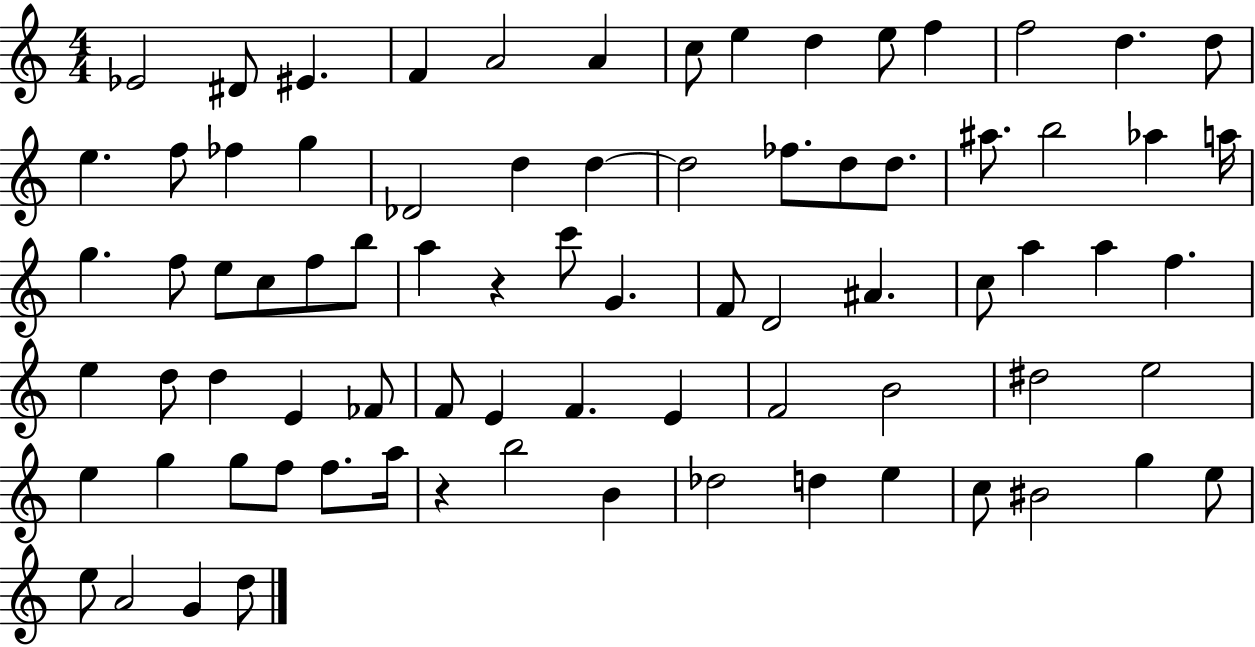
Eb4/h D#4/e E#4/q. F4/q A4/h A4/q C5/e E5/q D5/q E5/e F5/q F5/h D5/q. D5/e E5/q. F5/e Fb5/q G5/q Db4/h D5/q D5/q D5/h Fb5/e. D5/e D5/e. A#5/e. B5/h Ab5/q A5/s G5/q. F5/e E5/e C5/e F5/e B5/e A5/q R/q C6/e G4/q. F4/e D4/h A#4/q. C5/e A5/q A5/q F5/q. E5/q D5/e D5/q E4/q Fb4/e F4/e E4/q F4/q. E4/q F4/h B4/h D#5/h E5/h E5/q G5/q G5/e F5/e F5/e. A5/s R/q B5/h B4/q Db5/h D5/q E5/q C5/e B#4/h G5/q E5/e E5/e A4/h G4/q D5/e